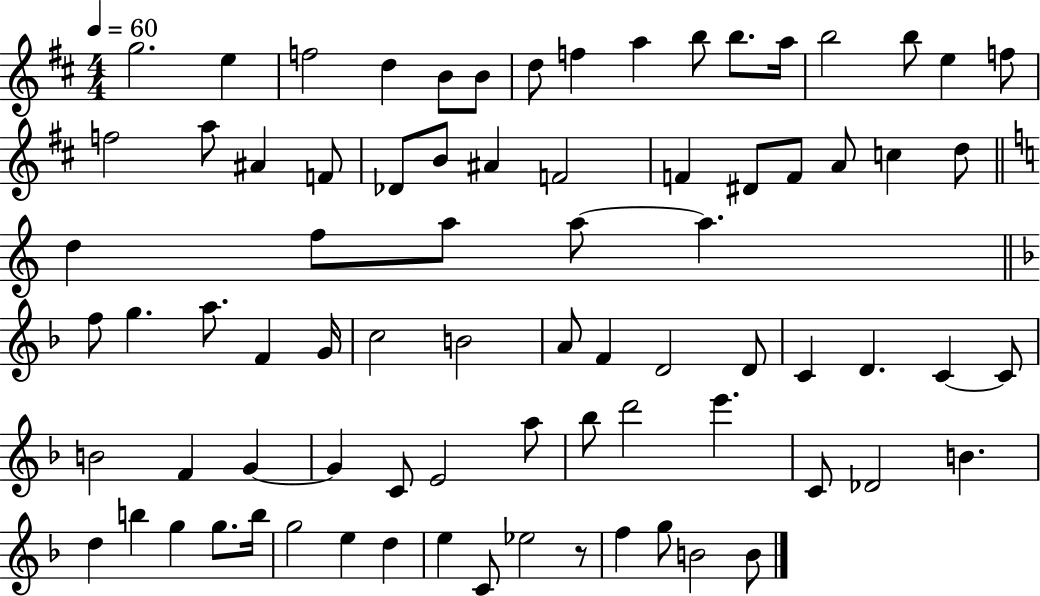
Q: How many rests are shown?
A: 1